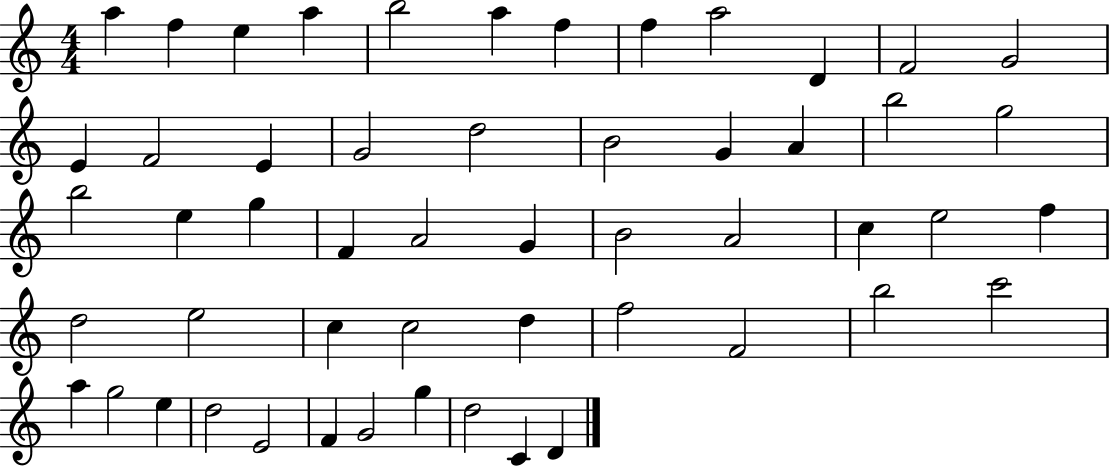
X:1
T:
M:4/4
L:1/8
K:C
a2 f2 e2 a2 | b4 a2 f2 | f2 a4 D2 | F4 G4 |
E2 F4 E2 | G4 d4 | B4 G2 A2 | b4 g4 |
b4 e2 g2 | F2 A4 G2 | B4 A4 | c2 e4 f2 |
d4 e4 | c2 c4 d2 | f4 F4 | b4 c'4 |
a2 g4 e2 | d4 E4 | F2 G4 g2 | d4 C2 D2 |]